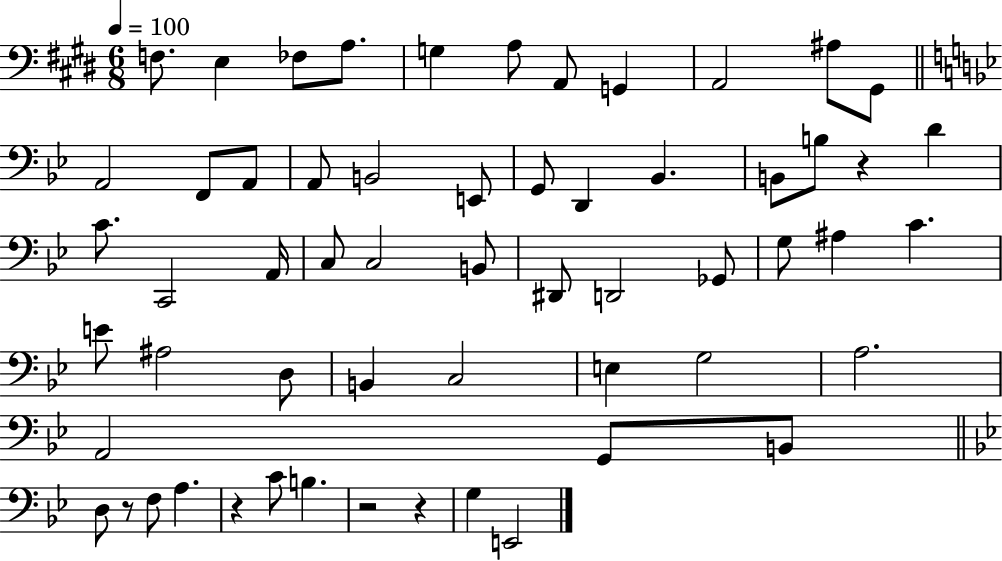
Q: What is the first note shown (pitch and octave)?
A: F3